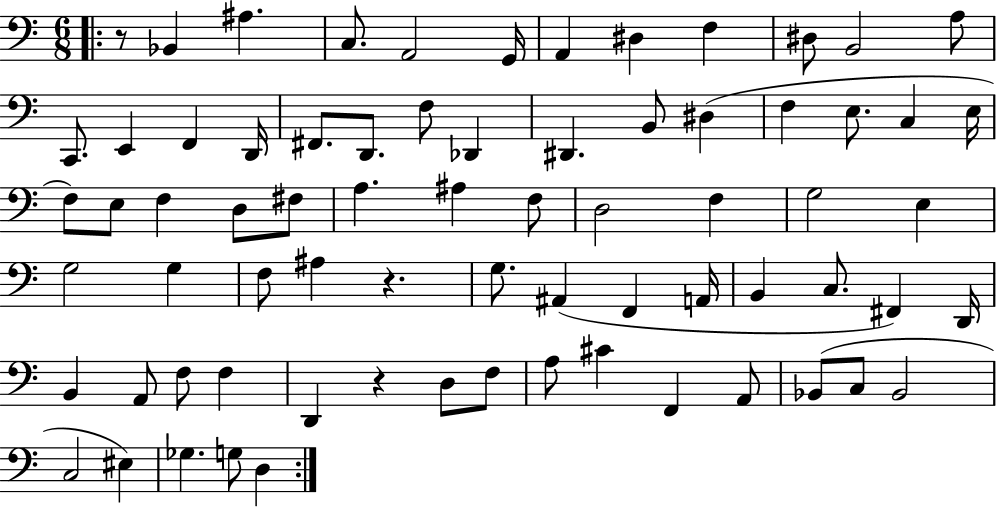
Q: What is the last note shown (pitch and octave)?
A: D3